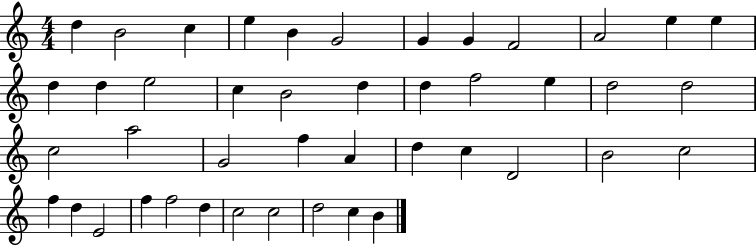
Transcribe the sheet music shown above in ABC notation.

X:1
T:
M:4/4
L:1/8
K:C
d2 B4 c2 | e2 B2 G4 | G2 G2 F4 | A4 e2 e2 |
d2 d2 e4 | c2 B4 d2 | d2 f4 e2 | d4 d4 |
c4 a4 | G4 f2 A2 | d2 c2 D4 | B4 c4 |
f2 d2 E4 | f2 f4 d2 | c4 c4 | d4 c2 B2 |]